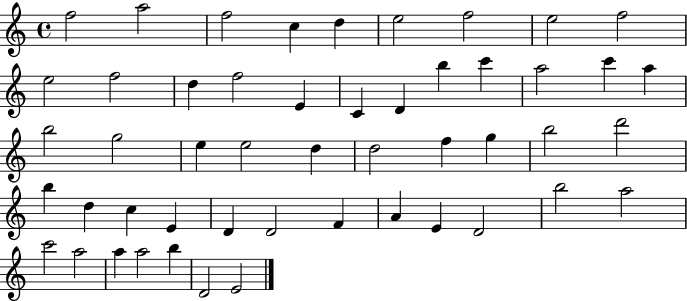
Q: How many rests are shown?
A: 0